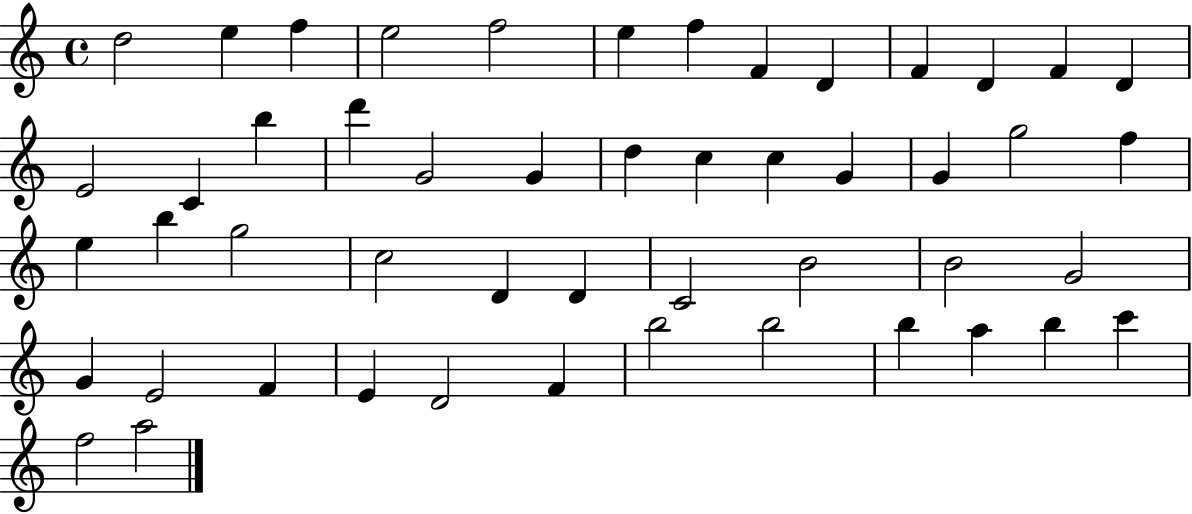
{
  \clef treble
  \time 4/4
  \defaultTimeSignature
  \key c \major
  d''2 e''4 f''4 | e''2 f''2 | e''4 f''4 f'4 d'4 | f'4 d'4 f'4 d'4 | \break e'2 c'4 b''4 | d'''4 g'2 g'4 | d''4 c''4 c''4 g'4 | g'4 g''2 f''4 | \break e''4 b''4 g''2 | c''2 d'4 d'4 | c'2 b'2 | b'2 g'2 | \break g'4 e'2 f'4 | e'4 d'2 f'4 | b''2 b''2 | b''4 a''4 b''4 c'''4 | \break f''2 a''2 | \bar "|."
}